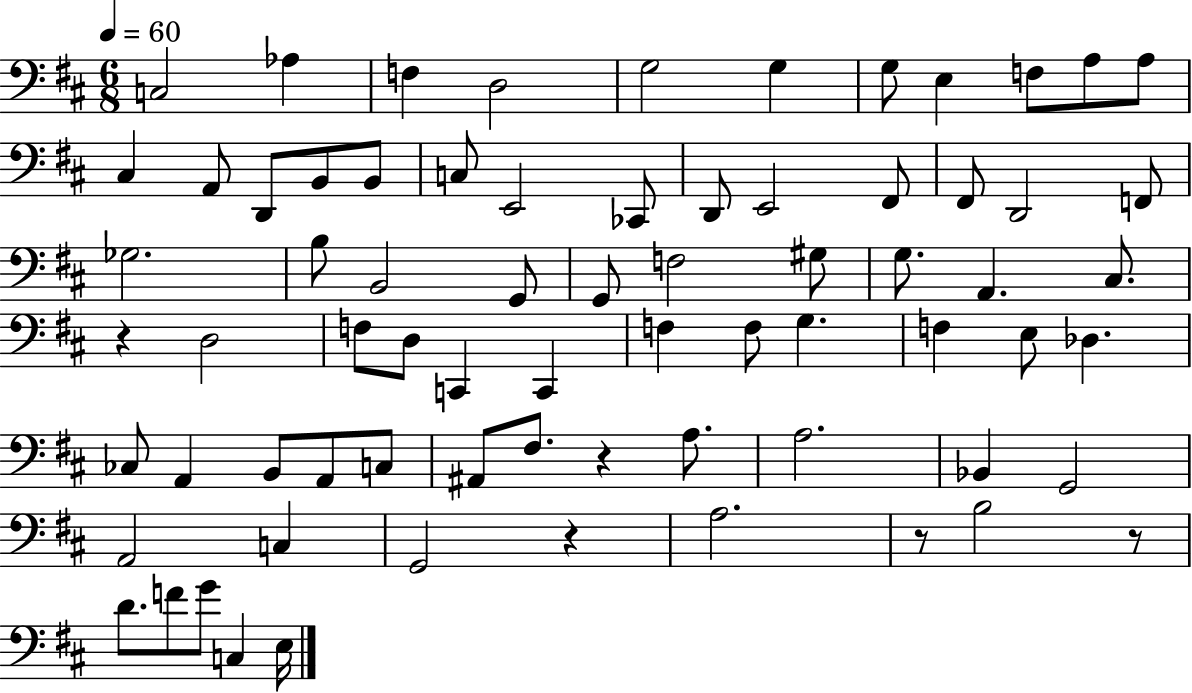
X:1
T:
M:6/8
L:1/8
Q:1/4=60
K:D clef=bass
=C,4 _A,2 | =F,2 D,4 | G,4 G,2 | G, E,2 =F, A, A, |
C,2 A,, D,, B,, B,, | =C, E,,4 _C,, | D,, E,,4 F,, | F,, D,,4 =F,, |
_G,6 | B, B,,4 G,, | G,, =F,4 ^G, | G,3/2 A,,3 C,3/2 |
z2 D,4 | =F, D, =C,,2 =C,,2 | =F,2 =F, G,3 | =F,2 E, _D,3 |
_C, A,,2 B,, A,, =C, | ^A,, F,3/2 z2 =A,3/2 | A,6 | _B,,2 G,,4 |
A,,4 =C,2 | G,,4 z2 | A,6 | z B,4 z |
D3/2 =F G =C,2 E,/2 |]